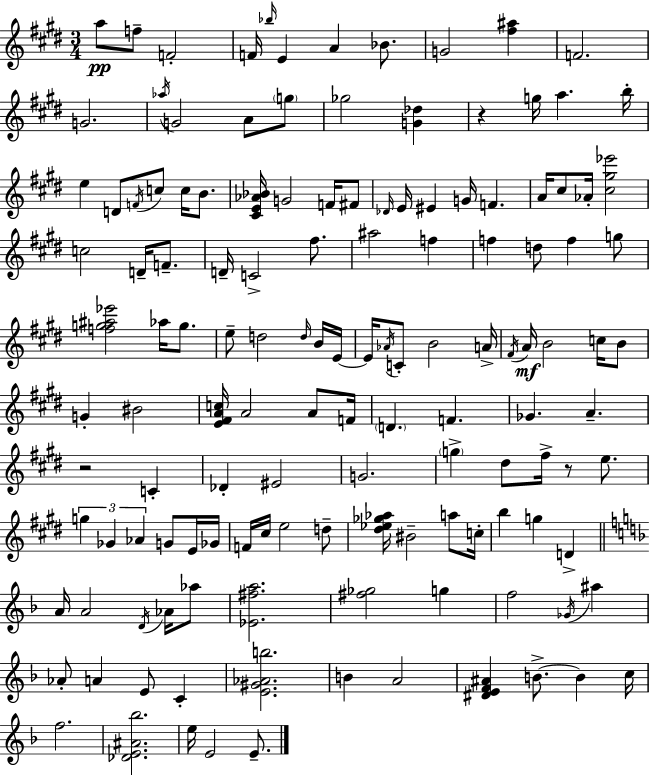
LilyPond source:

{
  \clef treble
  \numericTimeSignature
  \time 3/4
  \key e \major
  a''8\pp f''8-- f'2-. | f'16 \grace { bes''16 } e'4 a'4 bes'8. | g'2 <fis'' ais''>4 | f'2. | \break g'2. | \acciaccatura { aes''16 } g'2 a'8 \parenthesize g''8 | ges''2 <g' des''>4 | r4 g''16 a''4. b''16-. | \break e''4 d'8 \acciaccatura { f'16 } c''8 c''16 b'8. | <cis' e' aes' bes'>16 g'2 f'16 fis'8 | \grace { des'16 } e'16 eis'4 g'16 f'4. | a'16 cis''8 aes'16-. <cis'' gis'' ees'''>2 | \break c''2 d'16-- f'8.-- | d'16-- c'2-> fis''8. | ais''2 f''4 | f''4 d''8 f''4 g''8 | \break <f'' g'' ais'' ees'''>2 aes''16 g''8. | e''8-- d''2 \grace { d''16 } b'16 e'16~ | e'16 \acciaccatura { aes'16 } c'8-. b'2 a'16-> | \acciaccatura { fis'16 } a'16\mf b'2 c''16 b'8 | \break g'4-. bis'2 | <e' fis' a' c''>16 a'2 a'8 f'16 | \parenthesize d'4. f'4. | ges'4. a'4.-- | \break r2 c'4-. | des'4-. eis'2 | g'2. | \parenthesize g''4-> dis''8 fis''16-> r8 e''8. | \break \tuplet 3/2 { g''4 ges'4 aes'4 } g'8 e'16 ges'16 | f'16 cis''16 e''2 d''8-- | <dis'' ees'' ges'' aes''>16 bis'2-- a''8 c''16-. | b''4 g''4 d'4-> | \break \bar "||" \break \key d \minor a'16 a'2 \acciaccatura { d'16 } aes'16 aes''8 | <ees' fis'' a''>2. | <fis'' ges''>2 g''4 | f''2 \acciaccatura { ges'16 } ais''4 | \break aes'8-. a'4 e'8 c'4-. | <e' gis' aes' b''>2. | b'4 a'2 | <dis' e' f' ais'>4 b'8.->~ b'4 c''16 | \break f''2. | <des' e' ais' bes''>2. | e''16 e'2 e'8.-- | \bar "|."
}